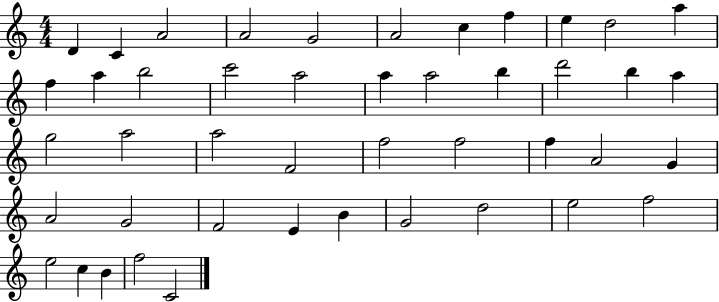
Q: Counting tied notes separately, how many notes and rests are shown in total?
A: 45